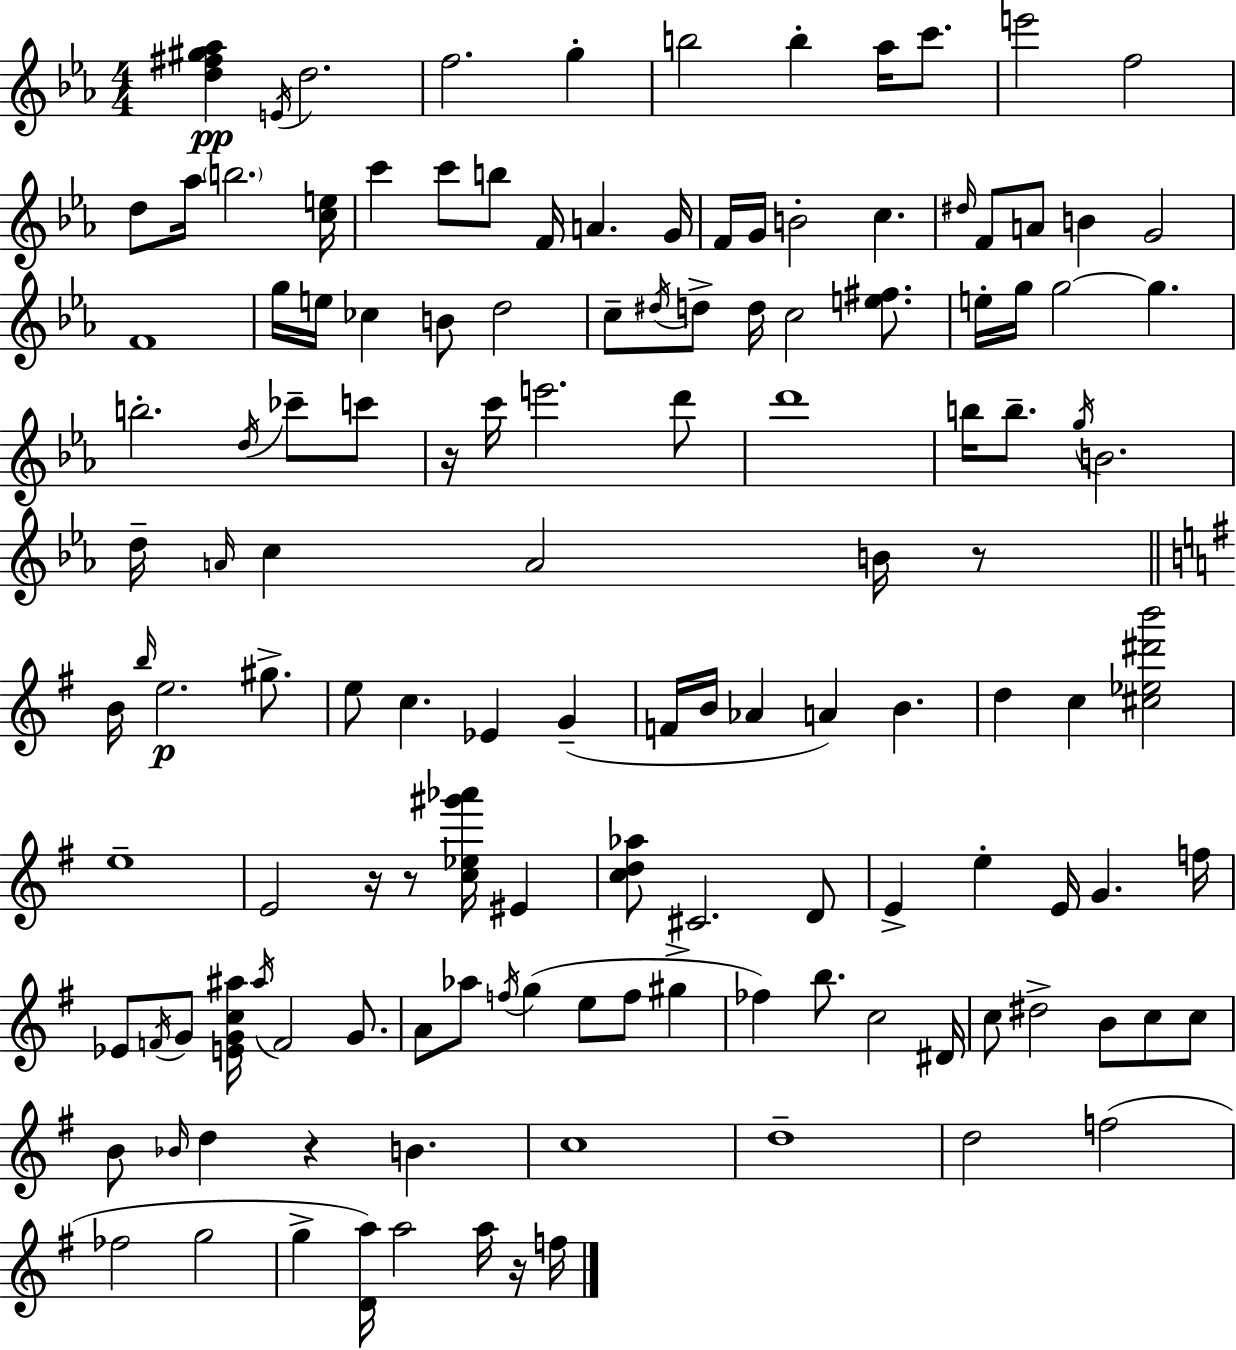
[D5,F#5,G#5,Ab5]/q {E4/s} D5/h. F5/h. G5/q B5/h B5/q Ab5/s C6/e. E6/h F5/h D5/e Ab5/s B5/h. [C5,E5]/s C6/q C6/e B5/e F4/s A4/q. G4/s F4/s G4/s B4/h C5/q. {D#5/s} F4/e A4/e B4/q G4/h F4/w G5/s E5/s Cb5/q B4/e D5/h C5/e {D#5/s} D5/e D5/s C5/h [E5,F#5]/e. E5/s G5/s G5/h G5/q. B5/h. {D5/s} Cb6/e C6/e R/s C6/s E6/h. D6/e D6/w B5/s B5/e. {G5/s} B4/h. D5/s {A4/s} C5/q A4/h B4/s R/e B4/s {B5/s} E5/h. G#5/e. E5/e C5/q. Eb4/q G4/q F4/s B4/s Ab4/q A4/q B4/q. D5/q C5/q [C#5,Eb5,D#6,B6]/h E5/w E4/h R/s R/e [C5,Eb5,G#6,Ab6]/s E#4/q [C5,D5,Ab5]/e C#4/h. D4/e E4/q E5/q E4/s G4/q. F5/s Eb4/e {F4/s} G4/e [E4,G4,C5,A#5]/s {A#5/s} F4/h G4/e. A4/e Ab5/e {F5/s} G5/q E5/e F5/e G#5/q Fb5/q B5/e. C5/h D#4/s C5/e D#5/h B4/e C5/e C5/e B4/e {Bb4/s} D5/q R/q B4/q. C5/w D5/w D5/h F5/h Fb5/h G5/h G5/q [D4,A5]/s A5/h A5/s R/s F5/s